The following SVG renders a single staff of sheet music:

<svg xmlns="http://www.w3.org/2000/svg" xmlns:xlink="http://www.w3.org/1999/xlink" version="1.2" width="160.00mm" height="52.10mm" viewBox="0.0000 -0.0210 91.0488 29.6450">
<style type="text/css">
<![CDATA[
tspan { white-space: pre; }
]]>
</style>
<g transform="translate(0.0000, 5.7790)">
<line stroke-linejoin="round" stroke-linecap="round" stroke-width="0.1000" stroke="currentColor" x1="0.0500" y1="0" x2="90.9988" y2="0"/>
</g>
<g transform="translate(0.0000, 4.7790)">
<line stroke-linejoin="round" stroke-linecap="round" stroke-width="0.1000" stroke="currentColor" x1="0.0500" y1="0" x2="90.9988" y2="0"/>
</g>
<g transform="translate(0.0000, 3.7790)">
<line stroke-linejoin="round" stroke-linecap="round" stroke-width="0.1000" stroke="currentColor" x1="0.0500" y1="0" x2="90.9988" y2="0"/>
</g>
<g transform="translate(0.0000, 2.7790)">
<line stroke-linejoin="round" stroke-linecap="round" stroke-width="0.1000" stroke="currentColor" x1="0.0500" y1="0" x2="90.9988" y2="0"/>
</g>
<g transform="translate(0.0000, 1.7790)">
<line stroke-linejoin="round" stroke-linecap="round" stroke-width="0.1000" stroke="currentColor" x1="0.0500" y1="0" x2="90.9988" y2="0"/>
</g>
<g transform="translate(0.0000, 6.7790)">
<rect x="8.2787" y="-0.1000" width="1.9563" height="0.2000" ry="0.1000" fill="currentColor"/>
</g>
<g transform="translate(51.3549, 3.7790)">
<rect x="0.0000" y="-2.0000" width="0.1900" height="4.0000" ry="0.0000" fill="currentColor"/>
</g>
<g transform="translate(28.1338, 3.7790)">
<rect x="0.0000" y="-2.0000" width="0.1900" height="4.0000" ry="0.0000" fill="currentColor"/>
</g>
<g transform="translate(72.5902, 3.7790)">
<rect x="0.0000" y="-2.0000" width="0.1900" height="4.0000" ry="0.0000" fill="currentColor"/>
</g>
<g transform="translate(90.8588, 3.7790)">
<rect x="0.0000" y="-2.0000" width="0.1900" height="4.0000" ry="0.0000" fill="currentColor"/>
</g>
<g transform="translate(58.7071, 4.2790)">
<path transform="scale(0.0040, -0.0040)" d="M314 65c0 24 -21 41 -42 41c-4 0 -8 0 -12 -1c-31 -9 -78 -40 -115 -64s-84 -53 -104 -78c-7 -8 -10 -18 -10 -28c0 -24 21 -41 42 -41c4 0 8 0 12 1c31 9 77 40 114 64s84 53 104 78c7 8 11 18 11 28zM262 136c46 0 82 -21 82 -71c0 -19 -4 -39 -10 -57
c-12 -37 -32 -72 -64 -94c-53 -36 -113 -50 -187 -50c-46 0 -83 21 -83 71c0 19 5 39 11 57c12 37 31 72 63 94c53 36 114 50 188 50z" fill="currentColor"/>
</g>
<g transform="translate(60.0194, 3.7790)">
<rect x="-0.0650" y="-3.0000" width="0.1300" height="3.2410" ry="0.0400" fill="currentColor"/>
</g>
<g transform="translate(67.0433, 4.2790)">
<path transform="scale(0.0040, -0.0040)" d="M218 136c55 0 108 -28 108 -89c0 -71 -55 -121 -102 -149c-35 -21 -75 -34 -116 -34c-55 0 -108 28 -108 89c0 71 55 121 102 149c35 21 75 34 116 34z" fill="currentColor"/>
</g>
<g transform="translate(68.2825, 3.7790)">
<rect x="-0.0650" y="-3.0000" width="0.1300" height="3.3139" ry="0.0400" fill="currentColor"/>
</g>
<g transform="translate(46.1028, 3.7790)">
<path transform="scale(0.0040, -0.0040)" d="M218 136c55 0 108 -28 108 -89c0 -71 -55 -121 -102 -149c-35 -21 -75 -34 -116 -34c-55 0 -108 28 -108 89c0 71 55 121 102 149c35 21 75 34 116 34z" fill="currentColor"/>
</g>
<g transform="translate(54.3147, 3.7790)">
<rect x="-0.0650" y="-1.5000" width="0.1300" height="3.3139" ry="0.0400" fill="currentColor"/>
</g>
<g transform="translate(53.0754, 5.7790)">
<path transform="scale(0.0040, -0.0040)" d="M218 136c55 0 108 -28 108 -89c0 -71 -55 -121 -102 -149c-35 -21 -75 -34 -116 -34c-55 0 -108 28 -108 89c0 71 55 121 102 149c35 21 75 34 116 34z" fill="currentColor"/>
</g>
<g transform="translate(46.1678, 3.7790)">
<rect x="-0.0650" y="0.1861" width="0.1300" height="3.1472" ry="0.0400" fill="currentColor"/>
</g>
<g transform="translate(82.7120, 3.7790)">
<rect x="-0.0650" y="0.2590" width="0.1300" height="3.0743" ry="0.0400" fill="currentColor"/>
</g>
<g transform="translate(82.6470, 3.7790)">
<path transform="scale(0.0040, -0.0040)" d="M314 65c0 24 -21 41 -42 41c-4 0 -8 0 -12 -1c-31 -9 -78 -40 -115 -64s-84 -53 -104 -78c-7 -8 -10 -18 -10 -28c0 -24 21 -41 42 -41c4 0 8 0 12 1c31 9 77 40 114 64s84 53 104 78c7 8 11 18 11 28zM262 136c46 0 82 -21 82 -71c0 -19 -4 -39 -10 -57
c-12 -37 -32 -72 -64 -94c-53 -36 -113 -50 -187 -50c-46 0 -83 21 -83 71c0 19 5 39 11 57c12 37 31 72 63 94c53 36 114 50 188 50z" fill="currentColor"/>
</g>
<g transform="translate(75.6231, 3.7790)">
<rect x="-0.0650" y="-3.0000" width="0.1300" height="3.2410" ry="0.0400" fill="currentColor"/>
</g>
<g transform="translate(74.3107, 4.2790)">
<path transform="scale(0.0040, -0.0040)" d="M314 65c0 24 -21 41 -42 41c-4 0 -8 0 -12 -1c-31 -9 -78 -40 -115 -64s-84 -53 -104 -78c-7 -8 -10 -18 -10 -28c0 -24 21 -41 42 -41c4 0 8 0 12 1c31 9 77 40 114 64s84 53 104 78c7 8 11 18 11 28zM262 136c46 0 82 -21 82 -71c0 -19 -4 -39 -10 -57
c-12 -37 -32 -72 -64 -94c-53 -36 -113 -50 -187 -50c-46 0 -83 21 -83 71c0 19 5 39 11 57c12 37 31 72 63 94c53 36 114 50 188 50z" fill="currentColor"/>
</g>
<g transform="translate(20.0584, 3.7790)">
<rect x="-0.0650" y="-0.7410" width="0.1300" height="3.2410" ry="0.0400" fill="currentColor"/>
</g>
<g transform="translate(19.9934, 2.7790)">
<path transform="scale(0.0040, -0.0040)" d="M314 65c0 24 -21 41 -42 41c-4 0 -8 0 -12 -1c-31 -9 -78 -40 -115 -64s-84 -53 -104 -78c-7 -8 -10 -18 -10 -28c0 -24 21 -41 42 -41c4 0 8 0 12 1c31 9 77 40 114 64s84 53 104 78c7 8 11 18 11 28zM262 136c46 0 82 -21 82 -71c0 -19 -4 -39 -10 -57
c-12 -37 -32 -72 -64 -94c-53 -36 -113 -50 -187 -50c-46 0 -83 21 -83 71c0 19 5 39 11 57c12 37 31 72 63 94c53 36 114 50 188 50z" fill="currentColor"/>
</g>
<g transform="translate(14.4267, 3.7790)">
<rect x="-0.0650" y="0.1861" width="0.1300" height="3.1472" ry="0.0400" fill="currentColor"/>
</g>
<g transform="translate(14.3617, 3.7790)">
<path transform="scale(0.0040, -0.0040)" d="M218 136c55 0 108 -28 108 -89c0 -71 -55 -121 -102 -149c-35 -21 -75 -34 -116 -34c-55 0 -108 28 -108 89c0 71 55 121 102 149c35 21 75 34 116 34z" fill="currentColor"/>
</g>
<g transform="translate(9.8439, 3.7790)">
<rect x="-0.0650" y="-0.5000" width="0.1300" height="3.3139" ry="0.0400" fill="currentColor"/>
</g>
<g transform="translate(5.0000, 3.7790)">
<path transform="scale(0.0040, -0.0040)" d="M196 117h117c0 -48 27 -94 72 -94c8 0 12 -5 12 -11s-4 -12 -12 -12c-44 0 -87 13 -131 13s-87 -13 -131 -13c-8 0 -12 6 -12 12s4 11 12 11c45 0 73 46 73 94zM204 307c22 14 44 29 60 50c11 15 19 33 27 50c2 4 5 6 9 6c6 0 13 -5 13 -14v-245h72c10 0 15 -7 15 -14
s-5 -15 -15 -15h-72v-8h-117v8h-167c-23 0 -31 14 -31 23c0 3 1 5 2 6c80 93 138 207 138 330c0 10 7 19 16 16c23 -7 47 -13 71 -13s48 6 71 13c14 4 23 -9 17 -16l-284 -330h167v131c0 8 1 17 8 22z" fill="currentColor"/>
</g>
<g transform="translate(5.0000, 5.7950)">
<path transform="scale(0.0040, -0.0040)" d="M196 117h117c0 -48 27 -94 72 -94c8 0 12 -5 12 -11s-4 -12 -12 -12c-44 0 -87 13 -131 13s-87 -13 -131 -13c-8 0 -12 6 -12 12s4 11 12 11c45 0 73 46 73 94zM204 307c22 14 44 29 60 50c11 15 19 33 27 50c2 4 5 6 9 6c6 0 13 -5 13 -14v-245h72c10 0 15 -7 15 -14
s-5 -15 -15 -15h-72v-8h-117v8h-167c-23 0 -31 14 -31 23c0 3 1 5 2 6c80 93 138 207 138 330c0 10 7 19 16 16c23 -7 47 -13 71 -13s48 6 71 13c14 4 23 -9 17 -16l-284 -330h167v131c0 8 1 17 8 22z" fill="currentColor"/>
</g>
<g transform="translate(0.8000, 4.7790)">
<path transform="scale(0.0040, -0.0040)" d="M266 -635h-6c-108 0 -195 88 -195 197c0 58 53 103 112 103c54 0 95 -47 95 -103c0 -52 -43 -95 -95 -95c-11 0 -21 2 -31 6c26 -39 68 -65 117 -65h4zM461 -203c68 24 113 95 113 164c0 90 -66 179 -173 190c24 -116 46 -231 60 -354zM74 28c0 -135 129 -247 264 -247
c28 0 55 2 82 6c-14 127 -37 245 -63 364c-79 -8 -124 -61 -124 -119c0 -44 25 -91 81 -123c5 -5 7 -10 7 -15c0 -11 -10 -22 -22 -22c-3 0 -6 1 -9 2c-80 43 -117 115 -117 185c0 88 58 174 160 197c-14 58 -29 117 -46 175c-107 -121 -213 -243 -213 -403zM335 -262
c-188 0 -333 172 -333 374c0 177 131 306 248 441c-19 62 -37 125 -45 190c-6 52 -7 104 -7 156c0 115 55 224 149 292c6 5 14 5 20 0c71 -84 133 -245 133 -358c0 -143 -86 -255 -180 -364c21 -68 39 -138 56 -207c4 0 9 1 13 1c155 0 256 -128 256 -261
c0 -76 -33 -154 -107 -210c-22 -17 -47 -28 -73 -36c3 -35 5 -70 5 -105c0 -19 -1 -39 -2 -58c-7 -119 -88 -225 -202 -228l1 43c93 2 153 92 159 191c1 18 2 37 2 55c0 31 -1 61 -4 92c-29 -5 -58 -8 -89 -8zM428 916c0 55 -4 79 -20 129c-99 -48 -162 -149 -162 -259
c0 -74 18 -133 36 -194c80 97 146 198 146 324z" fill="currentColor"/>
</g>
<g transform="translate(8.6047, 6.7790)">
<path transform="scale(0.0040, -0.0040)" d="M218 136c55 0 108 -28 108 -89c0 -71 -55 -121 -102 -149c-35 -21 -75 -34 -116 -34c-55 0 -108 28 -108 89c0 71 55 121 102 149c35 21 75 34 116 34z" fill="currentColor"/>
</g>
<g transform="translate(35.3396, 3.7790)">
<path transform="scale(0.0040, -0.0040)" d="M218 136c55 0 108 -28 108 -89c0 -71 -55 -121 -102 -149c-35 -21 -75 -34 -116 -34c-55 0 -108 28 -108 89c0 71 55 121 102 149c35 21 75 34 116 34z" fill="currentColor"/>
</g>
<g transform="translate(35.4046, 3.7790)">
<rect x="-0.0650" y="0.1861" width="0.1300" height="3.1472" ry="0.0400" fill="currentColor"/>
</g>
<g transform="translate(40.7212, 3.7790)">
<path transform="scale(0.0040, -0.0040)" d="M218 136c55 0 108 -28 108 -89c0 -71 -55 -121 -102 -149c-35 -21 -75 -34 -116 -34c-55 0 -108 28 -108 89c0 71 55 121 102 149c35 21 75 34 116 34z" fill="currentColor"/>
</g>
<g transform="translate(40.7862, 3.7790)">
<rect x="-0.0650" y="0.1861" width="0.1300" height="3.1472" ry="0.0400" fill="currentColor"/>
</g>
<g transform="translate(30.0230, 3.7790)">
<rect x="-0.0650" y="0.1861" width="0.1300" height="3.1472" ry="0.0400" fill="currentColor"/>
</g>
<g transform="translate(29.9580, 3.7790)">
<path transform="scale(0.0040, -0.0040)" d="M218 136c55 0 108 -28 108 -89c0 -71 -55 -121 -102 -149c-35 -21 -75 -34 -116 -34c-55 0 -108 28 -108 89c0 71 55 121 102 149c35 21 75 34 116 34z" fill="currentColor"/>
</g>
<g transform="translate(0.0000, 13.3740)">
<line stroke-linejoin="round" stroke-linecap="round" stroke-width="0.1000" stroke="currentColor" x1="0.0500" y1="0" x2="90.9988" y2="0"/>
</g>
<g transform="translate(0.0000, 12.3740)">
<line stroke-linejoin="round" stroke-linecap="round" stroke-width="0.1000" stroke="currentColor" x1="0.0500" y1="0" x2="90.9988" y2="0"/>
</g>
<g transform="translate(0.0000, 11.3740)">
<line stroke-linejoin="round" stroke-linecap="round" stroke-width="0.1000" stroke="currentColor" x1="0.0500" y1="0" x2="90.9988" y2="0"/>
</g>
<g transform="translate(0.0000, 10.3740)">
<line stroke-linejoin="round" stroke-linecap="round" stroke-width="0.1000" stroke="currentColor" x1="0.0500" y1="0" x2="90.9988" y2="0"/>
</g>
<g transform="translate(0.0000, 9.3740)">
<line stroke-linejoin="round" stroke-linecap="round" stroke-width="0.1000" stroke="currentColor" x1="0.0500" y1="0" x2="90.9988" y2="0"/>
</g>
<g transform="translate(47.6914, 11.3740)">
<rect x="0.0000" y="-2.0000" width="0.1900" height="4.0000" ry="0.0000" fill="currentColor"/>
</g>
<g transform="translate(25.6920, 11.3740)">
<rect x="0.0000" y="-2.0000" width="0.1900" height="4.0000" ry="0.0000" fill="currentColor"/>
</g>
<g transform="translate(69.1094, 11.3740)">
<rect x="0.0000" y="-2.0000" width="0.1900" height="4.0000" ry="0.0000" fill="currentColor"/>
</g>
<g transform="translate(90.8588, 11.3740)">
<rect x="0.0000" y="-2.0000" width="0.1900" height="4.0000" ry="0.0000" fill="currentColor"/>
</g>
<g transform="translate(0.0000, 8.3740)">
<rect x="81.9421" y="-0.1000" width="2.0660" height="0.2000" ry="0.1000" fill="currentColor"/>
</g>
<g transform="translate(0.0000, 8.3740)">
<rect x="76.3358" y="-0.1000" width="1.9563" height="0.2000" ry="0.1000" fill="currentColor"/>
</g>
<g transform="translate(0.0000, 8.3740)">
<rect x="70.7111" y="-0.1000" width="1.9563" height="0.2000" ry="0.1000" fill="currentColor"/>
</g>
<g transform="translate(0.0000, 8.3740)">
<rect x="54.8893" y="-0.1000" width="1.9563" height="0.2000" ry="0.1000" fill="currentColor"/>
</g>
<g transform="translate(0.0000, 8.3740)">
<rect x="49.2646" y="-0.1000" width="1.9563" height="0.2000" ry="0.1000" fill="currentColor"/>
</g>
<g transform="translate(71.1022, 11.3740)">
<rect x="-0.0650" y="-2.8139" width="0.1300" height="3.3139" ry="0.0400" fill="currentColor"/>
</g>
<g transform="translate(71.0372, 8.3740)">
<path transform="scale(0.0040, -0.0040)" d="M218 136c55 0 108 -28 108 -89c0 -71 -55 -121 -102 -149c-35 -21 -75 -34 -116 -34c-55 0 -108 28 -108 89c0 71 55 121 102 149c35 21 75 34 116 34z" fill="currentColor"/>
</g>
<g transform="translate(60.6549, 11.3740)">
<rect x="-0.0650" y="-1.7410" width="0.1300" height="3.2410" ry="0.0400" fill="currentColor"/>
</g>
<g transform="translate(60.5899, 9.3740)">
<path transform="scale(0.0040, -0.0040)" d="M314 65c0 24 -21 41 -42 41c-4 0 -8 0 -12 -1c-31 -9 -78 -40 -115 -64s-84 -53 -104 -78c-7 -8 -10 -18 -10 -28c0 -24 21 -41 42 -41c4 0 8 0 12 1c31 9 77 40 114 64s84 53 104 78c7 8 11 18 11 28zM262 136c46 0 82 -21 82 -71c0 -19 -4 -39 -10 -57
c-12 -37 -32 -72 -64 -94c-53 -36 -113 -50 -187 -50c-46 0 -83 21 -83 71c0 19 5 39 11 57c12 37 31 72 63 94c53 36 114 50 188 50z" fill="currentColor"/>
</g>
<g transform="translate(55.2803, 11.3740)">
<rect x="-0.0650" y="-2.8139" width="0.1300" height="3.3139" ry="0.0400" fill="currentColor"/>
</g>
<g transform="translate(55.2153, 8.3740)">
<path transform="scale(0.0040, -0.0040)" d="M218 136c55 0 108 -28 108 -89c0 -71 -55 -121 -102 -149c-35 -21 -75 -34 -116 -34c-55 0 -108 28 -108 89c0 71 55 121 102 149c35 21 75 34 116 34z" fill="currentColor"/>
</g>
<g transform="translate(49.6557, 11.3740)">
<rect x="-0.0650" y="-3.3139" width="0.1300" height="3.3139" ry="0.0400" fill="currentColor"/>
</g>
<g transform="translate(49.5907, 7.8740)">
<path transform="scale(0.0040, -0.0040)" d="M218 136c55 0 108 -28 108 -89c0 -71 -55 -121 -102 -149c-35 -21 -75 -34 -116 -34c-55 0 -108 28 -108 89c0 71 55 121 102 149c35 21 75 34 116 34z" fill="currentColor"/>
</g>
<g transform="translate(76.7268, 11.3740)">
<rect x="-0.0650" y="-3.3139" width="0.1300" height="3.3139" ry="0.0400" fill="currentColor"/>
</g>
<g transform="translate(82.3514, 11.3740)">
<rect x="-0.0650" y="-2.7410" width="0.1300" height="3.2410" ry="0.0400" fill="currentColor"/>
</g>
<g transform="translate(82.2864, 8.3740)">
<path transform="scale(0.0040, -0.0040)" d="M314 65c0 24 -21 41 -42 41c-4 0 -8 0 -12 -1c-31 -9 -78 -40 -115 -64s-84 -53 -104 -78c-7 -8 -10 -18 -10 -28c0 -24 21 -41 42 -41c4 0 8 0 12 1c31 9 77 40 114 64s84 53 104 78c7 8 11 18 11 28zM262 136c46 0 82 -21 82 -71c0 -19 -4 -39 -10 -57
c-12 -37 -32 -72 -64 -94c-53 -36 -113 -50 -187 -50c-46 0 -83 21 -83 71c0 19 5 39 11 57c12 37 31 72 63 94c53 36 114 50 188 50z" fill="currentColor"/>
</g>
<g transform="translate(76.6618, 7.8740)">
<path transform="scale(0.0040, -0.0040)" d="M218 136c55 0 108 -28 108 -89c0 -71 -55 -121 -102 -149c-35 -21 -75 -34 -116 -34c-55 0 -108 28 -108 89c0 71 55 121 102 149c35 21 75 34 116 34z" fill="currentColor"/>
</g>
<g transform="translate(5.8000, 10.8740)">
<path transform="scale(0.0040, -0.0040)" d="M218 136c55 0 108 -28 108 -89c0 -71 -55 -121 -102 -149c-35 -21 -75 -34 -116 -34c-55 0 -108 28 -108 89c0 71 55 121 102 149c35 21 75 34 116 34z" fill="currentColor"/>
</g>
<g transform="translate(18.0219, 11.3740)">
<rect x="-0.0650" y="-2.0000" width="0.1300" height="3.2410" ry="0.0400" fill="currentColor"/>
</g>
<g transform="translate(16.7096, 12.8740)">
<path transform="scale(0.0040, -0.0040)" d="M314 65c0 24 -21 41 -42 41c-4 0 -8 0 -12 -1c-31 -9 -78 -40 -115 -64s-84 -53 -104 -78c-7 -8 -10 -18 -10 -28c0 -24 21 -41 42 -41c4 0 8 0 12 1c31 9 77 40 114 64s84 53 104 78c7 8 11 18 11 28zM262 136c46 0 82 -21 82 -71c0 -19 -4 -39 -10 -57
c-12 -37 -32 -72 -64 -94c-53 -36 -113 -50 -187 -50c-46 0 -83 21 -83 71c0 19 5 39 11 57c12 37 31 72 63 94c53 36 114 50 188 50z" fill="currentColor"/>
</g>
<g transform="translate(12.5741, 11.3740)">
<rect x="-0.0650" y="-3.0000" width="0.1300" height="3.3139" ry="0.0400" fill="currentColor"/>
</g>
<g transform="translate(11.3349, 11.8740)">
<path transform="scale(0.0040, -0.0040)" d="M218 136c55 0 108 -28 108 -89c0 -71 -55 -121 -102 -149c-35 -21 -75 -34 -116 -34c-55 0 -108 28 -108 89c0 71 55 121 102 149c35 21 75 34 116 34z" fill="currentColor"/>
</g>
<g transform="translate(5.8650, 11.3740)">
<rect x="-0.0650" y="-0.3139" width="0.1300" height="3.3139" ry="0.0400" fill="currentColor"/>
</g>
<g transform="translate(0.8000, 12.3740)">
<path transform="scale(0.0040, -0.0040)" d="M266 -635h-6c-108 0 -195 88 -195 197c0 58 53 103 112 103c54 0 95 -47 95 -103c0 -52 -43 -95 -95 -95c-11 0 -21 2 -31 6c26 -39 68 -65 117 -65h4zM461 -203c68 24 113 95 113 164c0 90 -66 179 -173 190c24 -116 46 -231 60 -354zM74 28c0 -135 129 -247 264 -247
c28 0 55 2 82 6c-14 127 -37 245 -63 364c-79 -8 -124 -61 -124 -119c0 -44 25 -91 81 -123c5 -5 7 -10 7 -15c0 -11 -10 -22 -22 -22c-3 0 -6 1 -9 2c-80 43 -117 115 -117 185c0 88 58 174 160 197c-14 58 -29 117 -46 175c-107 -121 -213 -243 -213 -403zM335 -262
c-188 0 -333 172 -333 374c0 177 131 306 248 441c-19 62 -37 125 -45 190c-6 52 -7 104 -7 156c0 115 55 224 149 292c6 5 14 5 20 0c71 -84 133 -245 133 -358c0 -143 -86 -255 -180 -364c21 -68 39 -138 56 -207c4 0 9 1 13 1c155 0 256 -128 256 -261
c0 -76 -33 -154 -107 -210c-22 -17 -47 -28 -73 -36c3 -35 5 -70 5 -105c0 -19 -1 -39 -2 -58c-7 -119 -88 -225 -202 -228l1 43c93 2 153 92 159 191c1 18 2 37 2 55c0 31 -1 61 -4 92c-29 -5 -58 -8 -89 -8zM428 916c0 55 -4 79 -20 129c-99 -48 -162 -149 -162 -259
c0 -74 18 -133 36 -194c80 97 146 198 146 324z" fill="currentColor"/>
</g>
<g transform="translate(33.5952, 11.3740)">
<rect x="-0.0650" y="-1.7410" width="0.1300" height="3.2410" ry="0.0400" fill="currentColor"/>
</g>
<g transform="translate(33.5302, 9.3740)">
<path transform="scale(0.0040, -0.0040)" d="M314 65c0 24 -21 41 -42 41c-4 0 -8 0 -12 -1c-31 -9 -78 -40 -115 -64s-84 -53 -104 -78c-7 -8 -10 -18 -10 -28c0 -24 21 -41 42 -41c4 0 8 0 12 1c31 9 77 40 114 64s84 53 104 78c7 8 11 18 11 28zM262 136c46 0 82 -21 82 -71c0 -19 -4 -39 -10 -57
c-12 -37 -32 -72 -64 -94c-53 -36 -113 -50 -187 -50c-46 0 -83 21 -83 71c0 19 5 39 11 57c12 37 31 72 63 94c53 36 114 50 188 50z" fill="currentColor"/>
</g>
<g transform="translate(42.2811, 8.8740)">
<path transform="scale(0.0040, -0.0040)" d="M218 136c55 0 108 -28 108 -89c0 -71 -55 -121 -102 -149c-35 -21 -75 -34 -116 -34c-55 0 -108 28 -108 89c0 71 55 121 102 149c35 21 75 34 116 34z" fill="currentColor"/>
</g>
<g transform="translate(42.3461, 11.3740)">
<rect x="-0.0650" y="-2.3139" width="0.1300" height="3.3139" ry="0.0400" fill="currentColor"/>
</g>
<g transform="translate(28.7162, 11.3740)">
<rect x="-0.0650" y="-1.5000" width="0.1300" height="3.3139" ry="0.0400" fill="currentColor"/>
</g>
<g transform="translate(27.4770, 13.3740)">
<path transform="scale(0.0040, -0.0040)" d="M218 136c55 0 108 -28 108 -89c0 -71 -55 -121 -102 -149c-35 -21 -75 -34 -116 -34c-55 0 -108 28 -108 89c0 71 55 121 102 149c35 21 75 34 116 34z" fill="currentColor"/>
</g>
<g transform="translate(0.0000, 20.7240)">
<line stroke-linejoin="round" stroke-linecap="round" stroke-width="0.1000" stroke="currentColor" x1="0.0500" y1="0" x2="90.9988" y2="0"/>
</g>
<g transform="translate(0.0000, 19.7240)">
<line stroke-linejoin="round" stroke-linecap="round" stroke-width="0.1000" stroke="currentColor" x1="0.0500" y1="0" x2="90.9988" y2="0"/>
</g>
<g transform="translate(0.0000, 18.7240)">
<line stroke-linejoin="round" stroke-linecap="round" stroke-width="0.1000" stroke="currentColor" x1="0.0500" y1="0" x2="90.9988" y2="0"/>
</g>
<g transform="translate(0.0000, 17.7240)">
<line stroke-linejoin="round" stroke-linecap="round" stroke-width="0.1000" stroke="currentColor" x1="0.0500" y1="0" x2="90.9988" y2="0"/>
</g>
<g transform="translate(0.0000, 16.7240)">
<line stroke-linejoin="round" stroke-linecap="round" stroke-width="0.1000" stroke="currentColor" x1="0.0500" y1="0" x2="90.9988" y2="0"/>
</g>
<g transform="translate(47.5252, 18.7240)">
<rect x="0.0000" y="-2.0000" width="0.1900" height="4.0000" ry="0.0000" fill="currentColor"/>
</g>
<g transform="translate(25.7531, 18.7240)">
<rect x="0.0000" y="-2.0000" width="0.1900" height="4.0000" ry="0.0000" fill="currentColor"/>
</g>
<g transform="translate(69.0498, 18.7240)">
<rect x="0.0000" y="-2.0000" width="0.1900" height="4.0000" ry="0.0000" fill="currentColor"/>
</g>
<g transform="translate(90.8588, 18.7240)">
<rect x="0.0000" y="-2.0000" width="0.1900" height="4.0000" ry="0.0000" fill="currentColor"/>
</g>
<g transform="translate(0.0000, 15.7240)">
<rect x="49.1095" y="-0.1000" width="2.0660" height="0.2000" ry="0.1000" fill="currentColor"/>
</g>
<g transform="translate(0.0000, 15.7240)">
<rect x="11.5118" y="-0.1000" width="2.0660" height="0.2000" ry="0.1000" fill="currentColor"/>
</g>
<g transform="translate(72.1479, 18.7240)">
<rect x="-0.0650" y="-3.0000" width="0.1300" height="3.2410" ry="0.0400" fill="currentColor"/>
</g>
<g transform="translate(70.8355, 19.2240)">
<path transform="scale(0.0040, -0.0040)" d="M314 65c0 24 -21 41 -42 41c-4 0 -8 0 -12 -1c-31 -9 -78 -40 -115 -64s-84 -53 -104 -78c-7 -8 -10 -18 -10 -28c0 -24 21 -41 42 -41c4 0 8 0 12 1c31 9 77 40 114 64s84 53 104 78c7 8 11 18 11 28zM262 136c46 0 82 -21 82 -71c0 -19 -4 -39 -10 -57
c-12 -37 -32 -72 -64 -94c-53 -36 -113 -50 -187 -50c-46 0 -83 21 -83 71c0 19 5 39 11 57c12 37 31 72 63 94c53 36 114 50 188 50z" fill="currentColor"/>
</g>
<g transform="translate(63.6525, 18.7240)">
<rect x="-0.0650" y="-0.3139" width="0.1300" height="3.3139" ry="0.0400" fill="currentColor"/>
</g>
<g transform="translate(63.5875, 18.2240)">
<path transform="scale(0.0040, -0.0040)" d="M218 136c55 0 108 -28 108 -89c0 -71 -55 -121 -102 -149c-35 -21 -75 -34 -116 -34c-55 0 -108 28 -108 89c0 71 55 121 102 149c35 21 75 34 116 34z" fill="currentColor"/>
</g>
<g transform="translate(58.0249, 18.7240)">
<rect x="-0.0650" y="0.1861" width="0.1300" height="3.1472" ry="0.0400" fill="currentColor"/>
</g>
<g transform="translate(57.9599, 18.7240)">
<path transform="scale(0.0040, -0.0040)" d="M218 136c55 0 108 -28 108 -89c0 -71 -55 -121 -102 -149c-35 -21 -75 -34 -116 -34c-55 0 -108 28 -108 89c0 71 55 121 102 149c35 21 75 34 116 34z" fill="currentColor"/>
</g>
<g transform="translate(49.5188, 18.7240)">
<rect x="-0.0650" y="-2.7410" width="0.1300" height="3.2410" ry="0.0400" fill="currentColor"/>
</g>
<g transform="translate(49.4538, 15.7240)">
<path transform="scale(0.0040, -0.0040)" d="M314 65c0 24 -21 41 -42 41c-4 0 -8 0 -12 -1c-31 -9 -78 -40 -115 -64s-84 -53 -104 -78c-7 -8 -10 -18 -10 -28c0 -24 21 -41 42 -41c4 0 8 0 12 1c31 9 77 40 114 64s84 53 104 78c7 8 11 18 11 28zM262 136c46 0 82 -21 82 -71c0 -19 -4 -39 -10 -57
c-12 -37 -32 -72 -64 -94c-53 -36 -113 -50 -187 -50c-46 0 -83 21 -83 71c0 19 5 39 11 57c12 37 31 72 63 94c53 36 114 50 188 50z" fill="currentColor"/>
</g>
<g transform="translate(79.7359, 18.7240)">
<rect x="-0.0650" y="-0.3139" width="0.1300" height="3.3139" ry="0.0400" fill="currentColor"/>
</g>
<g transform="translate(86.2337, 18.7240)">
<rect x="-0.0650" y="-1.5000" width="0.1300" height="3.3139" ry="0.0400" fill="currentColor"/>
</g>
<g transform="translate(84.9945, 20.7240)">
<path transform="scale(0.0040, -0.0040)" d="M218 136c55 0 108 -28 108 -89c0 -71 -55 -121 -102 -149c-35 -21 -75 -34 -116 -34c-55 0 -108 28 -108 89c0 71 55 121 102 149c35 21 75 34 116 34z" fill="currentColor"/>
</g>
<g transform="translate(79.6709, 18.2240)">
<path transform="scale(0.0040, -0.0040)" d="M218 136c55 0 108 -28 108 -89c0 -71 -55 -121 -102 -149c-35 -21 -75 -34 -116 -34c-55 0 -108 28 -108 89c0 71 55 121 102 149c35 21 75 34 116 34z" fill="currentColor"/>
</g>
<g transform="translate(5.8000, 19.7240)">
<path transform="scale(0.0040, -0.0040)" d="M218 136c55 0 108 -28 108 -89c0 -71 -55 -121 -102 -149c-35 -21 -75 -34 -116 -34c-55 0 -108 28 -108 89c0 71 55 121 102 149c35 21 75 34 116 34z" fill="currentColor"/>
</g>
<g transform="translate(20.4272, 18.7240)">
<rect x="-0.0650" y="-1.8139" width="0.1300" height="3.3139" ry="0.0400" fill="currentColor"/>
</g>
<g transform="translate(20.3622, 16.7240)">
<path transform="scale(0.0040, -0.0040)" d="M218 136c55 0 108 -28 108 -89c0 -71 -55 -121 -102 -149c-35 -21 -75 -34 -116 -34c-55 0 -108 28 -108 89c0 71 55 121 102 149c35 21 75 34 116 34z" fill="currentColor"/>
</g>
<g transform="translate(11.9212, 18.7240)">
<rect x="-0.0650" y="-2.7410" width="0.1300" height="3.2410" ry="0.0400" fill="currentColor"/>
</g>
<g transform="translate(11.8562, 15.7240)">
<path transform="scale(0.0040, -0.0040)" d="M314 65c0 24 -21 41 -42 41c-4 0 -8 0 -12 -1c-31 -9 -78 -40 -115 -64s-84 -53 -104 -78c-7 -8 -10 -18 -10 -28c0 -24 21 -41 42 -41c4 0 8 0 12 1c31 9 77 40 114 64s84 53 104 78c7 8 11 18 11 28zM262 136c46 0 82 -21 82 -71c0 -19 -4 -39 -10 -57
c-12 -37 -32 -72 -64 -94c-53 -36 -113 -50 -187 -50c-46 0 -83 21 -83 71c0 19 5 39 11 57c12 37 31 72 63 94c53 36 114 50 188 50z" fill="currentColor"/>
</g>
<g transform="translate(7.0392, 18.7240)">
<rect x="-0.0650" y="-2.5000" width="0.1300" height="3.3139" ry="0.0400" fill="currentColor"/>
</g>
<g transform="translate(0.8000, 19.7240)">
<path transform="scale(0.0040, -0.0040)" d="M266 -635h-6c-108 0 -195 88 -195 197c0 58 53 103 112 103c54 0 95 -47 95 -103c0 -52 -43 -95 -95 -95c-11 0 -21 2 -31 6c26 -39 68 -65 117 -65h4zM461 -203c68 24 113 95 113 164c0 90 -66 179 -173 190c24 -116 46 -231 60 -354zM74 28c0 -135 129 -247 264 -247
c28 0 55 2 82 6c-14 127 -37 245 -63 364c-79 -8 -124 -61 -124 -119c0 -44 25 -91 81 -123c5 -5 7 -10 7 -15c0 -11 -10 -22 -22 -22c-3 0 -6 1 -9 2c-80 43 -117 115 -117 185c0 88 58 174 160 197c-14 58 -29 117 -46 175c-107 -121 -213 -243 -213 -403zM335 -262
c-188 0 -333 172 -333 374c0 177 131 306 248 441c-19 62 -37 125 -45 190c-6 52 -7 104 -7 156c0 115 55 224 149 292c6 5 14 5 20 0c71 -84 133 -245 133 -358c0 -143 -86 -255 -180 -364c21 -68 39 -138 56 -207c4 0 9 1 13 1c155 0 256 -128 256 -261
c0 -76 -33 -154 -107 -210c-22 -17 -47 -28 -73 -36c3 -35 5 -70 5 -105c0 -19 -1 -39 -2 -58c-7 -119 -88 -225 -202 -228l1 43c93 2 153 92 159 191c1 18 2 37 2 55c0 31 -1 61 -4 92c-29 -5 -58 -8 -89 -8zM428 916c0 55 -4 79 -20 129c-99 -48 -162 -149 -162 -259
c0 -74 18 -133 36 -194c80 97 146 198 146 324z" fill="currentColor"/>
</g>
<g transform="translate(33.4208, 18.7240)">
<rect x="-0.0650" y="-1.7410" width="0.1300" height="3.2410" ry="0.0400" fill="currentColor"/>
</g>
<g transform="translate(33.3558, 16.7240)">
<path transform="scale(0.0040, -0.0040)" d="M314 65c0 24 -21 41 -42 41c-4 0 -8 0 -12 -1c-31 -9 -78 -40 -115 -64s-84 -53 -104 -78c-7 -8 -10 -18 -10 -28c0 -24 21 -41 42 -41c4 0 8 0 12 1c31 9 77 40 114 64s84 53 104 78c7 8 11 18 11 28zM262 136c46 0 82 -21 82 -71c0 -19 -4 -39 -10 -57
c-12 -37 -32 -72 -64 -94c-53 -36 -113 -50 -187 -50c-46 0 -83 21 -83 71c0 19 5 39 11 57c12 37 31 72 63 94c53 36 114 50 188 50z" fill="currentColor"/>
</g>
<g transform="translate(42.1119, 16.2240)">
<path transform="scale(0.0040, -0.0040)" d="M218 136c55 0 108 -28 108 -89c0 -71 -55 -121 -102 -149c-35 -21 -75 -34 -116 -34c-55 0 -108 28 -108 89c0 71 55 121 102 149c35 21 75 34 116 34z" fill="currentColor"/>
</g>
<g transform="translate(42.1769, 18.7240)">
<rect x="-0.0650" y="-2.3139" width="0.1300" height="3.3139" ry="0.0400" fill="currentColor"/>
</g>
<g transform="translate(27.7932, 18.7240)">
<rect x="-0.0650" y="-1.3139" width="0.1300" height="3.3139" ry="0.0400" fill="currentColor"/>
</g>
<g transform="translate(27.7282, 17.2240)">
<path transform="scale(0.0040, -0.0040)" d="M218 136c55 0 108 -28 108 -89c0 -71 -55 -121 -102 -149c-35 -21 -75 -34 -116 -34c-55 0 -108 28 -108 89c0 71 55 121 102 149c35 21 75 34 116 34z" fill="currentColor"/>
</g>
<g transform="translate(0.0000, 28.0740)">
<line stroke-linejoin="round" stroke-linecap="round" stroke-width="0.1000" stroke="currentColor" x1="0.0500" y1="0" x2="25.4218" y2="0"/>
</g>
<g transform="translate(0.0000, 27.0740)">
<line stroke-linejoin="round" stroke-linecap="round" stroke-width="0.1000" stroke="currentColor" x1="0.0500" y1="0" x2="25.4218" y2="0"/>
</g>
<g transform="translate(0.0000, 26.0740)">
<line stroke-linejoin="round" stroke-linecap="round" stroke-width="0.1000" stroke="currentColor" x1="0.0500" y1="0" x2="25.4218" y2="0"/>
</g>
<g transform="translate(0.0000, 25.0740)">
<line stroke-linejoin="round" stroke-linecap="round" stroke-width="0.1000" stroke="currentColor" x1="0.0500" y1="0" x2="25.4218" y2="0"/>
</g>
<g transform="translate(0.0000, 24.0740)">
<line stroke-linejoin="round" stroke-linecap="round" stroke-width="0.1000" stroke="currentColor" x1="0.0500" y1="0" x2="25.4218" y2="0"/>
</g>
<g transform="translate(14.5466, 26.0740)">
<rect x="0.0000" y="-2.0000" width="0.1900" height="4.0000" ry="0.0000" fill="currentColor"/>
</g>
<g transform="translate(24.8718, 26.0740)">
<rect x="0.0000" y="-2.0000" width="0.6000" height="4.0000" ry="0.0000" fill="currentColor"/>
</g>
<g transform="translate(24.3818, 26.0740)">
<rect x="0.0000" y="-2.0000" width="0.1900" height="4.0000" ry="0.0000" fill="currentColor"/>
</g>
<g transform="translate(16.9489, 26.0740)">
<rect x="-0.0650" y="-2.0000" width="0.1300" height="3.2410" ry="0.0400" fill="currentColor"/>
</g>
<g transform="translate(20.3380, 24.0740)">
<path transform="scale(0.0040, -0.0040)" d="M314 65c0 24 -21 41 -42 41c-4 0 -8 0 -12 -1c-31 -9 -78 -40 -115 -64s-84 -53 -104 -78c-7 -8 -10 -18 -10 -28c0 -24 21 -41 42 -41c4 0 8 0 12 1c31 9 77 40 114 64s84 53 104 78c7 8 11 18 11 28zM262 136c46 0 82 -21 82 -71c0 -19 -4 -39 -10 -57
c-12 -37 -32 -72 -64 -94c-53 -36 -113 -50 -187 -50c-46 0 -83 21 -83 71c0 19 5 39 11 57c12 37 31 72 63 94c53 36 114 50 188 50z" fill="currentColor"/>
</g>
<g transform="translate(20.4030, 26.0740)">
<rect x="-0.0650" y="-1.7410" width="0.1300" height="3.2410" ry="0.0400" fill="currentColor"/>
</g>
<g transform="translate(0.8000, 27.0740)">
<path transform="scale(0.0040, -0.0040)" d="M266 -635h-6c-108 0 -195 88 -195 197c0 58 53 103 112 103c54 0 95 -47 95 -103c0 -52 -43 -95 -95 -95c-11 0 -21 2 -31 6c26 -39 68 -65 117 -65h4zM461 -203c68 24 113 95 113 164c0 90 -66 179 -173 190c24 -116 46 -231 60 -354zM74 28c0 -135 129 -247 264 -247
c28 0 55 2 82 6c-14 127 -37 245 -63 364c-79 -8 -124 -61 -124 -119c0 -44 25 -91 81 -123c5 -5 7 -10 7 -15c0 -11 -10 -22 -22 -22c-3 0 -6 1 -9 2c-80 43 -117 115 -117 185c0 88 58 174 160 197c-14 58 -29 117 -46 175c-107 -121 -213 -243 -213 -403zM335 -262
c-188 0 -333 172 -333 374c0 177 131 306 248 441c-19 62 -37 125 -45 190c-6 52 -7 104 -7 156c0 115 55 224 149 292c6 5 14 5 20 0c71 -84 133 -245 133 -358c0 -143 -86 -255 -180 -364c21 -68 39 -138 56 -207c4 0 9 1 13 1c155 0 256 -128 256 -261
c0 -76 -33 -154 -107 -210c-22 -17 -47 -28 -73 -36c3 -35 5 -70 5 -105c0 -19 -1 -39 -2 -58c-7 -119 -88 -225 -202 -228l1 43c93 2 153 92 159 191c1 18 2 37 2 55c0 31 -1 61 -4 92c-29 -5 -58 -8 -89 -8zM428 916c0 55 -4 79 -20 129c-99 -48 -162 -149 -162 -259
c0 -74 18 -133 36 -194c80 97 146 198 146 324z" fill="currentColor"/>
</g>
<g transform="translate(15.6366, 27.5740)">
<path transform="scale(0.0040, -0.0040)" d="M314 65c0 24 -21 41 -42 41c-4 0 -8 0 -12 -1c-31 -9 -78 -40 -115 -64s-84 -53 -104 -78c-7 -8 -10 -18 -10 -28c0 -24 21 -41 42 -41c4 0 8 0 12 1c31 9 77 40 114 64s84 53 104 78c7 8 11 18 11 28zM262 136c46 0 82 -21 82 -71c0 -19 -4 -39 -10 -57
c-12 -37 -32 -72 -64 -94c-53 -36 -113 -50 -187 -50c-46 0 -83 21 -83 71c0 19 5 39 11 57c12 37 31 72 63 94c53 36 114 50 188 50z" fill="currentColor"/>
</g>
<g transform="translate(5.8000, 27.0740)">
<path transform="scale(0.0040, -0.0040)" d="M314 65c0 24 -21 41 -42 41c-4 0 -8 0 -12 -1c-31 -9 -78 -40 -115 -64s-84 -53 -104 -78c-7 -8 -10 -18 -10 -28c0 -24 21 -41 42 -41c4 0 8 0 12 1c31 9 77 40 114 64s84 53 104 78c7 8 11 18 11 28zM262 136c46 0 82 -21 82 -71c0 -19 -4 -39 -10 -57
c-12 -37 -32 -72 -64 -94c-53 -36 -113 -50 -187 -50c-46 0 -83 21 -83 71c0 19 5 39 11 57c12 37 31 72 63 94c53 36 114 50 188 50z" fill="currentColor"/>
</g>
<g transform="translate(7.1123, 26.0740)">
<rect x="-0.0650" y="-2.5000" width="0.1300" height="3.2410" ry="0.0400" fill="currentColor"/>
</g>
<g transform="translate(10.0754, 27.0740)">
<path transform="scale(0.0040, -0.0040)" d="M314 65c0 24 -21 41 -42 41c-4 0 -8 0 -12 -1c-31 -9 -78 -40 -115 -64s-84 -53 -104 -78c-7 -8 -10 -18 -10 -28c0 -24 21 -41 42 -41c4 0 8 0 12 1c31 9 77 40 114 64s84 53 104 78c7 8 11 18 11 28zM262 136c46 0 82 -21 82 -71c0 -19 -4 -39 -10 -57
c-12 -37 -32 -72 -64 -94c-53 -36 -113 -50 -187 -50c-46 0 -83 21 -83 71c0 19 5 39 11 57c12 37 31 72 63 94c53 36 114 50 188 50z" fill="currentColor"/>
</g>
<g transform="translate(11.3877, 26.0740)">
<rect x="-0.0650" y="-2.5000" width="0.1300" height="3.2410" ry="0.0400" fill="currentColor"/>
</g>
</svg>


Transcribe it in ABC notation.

X:1
T:
M:4/4
L:1/8
K:C
C2 B2 d4 | B2 B2 B2 B2 | E2 A4 A2 | A4 B4 |
c2 A2 F4 | E2 f4 g2 | b2 a2 f4 | a2 b2 a4 |
G2 a4 f2 | e2 f4 g2 | a4 B2 c2 | A4 c2 E2 |
G4 G4 | F4 f4 |]